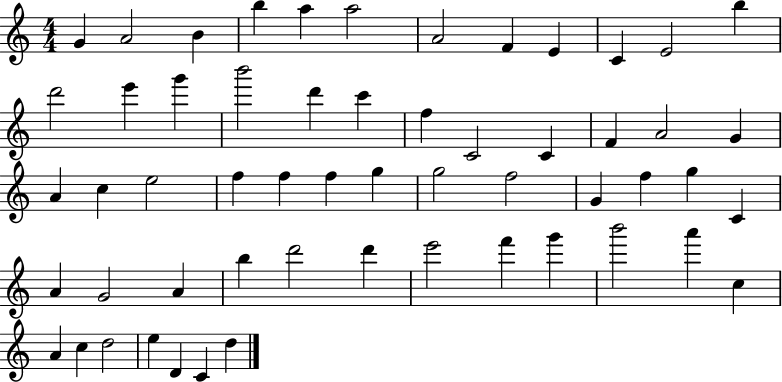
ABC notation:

X:1
T:
M:4/4
L:1/8
K:C
G2 A4 B2 | b2 a2 a4 | A4 F2 E2 | C2 E4 b2 |
d'4 e'2 g'2 | b'4 d'2 c'2 | f2 C4 C2 | F2 A4 G2 |
A2 c2 e4 | f2 f2 f2 g2 | g4 f4 | G2 f2 g2 C2 |
A2 G4 A2 | b2 d'4 d'2 | e'4 f'2 g'2 | b'4 a'2 c2 |
A2 c2 d4 | e2 D2 C2 d2 |]